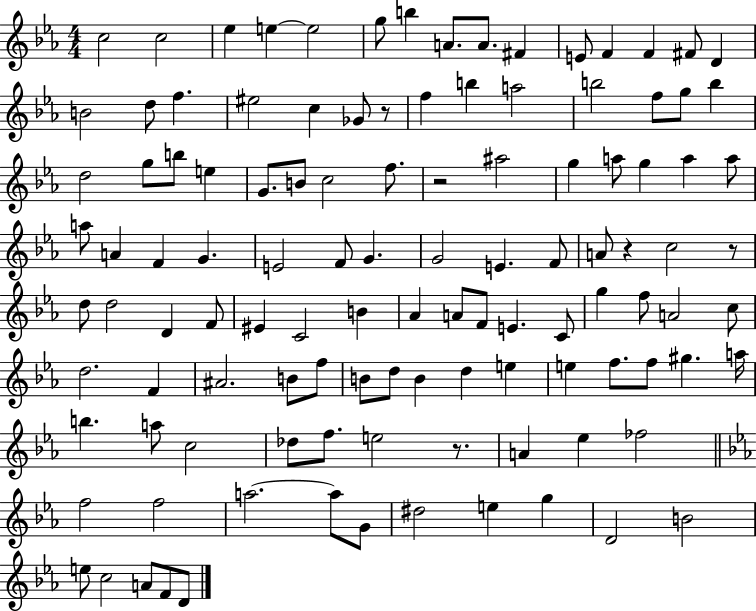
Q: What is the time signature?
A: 4/4